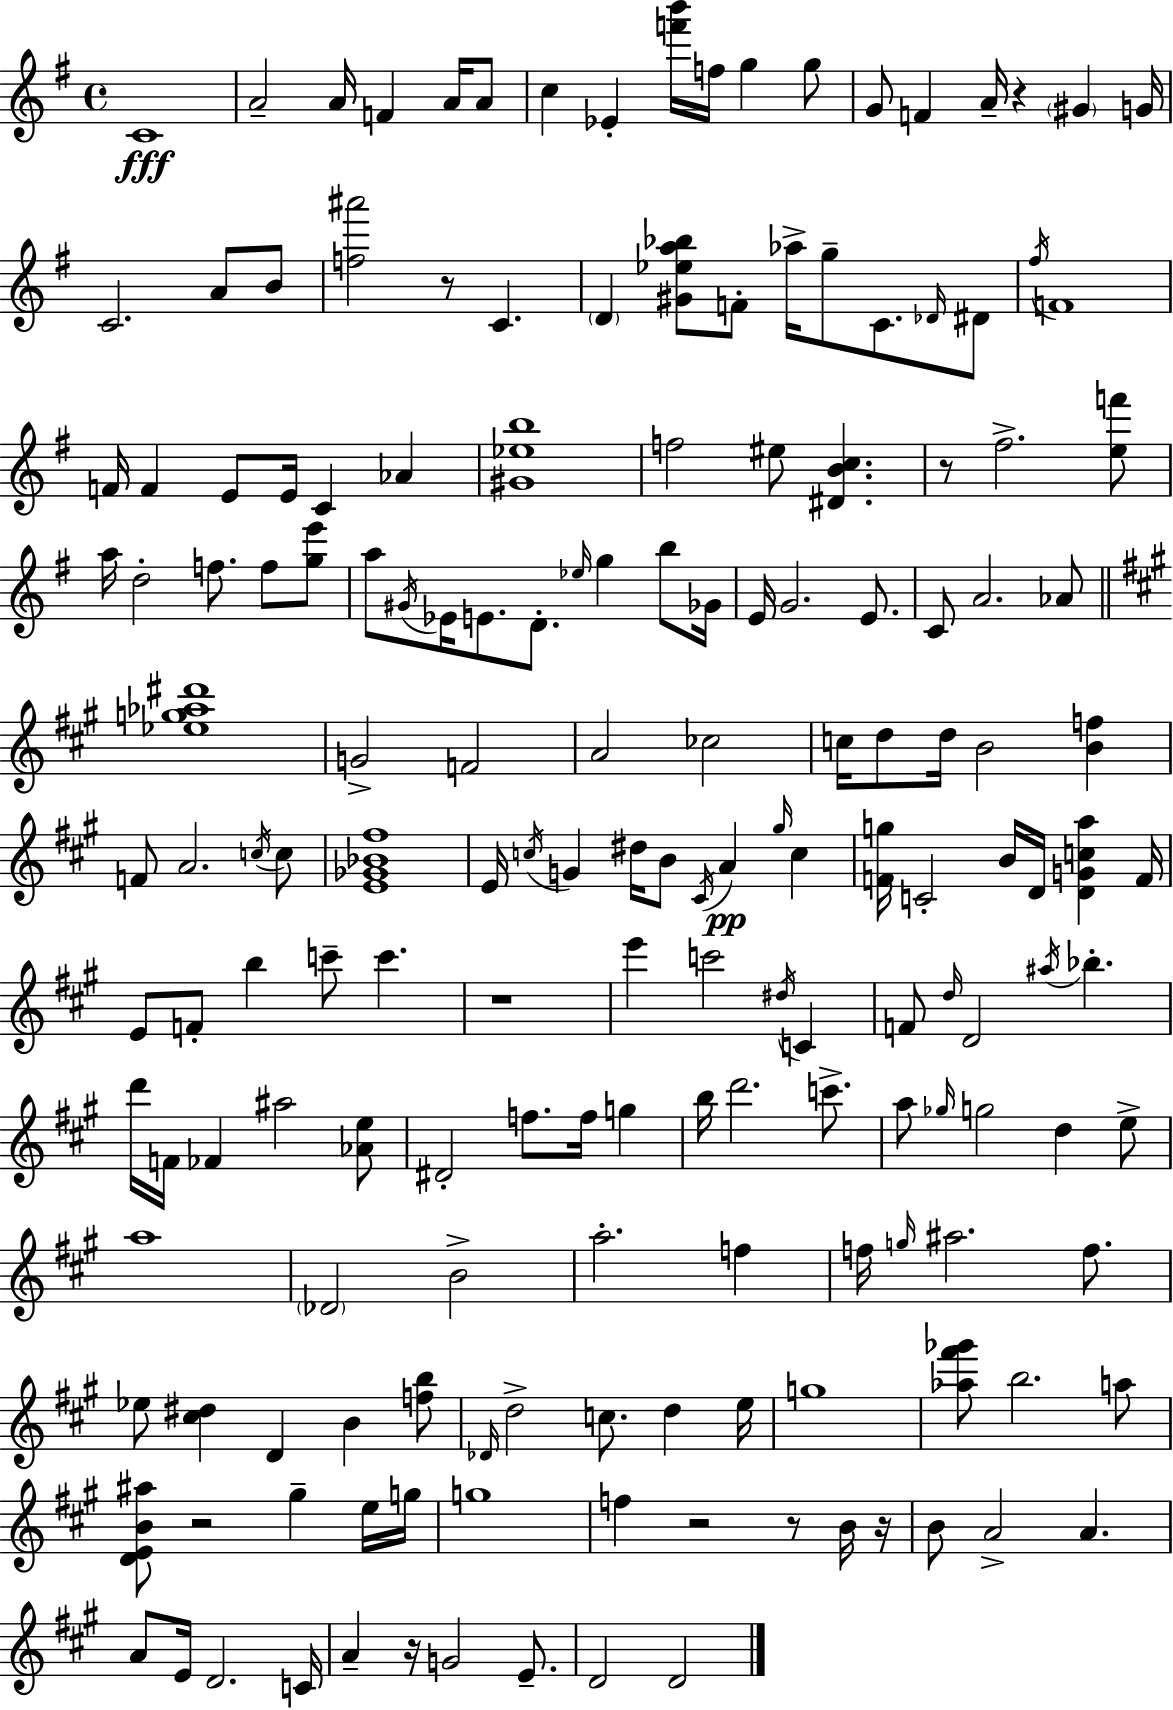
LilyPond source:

{
  \clef treble
  \time 4/4
  \defaultTimeSignature
  \key e \minor
  c'1\fff | a'2-- a'16 f'4 a'16 a'8 | c''4 ees'4-. <f''' b'''>16 f''16 g''4 g''8 | g'8 f'4 a'16-- r4 \parenthesize gis'4 g'16 | \break c'2. a'8 b'8 | <f'' ais'''>2 r8 c'4. | \parenthesize d'4 <gis' ees'' a'' bes''>8 f'8-. aes''16-> g''8-- c'8. \grace { des'16 } dis'8 | \acciaccatura { fis''16 } f'1 | \break f'16 f'4 e'8 e'16 c'4 aes'4 | <gis' ees'' b''>1 | f''2 eis''8 <dis' b' c''>4. | r8 fis''2.-> <e'' f'''>8 | \break a''16 d''2-. f''8. f''8 <g'' e'''>8 | a''8 \acciaccatura { gis'16 } ees'16 e'8. d'8.-. \grace { ees''16 } g''4 b''8 ges'16 | e'16 g'2. e'8. | c'8 a'2. aes'8 | \break \bar "||" \break \key a \major <ees'' g'' aes'' dis'''>1 | g'2-> f'2 | a'2 ces''2 | c''16 d''8 d''16 b'2 <b' f''>4 | \break f'8 a'2. \acciaccatura { c''16 } c''8 | <e' ges' bes' fis''>1 | e'16 \acciaccatura { c''16 } g'4 dis''16 b'8 \acciaccatura { cis'16 } a'4\pp \grace { gis''16 } c''4 | <f' g''>16 c'2-. b'16 d'16 <d' g' c'' a''>4 f'16 | \break e'8 f'8-. b''4 c'''8-- c'''4. | r1 | e'''4 c'''2 \acciaccatura { dis''16 } c'4 | f'8 \grace { d''16 } d'2 \acciaccatura { ais''16 } bes''4.-. | \break d'''16 f'16 fes'4 ais''2 <aes' e''>8 | dis'2-. f''8. f''16 g''4 | b''16 d'''2. c'''8.-> | a''8 \grace { ges''16 } g''2 d''4 e''8-> | \break a''1 | \parenthesize des'2 b'2-> | a''2.-. f''4 | f''16 \grace { g''16 } ais''2. f''8. | \break ees''8 <cis'' dis''>4 d'4 b'4 <f'' b''>8 | \grace { des'16 } d''2-> c''8. d''4 e''16 | g''1 | <aes'' fis''' ges'''>8 b''2. a''8 | \break <d' e' b' ais''>8 r2 gis''4-- e''16 g''16 | g''1 | f''4 r2 r8 b'16 r16 | b'8 a'2-> a'4. | \break a'8 e'16 d'2. c'16 | a'4-- r16 g'2 e'8.-- | d'2 d'2 | \bar "|."
}